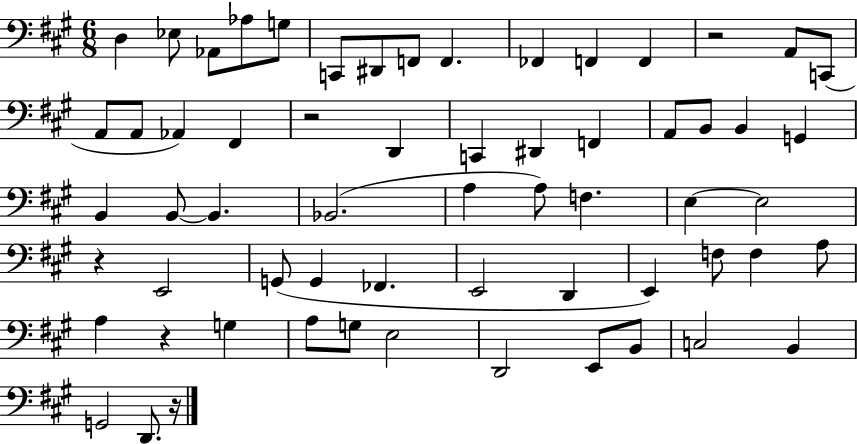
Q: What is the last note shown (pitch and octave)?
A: D2